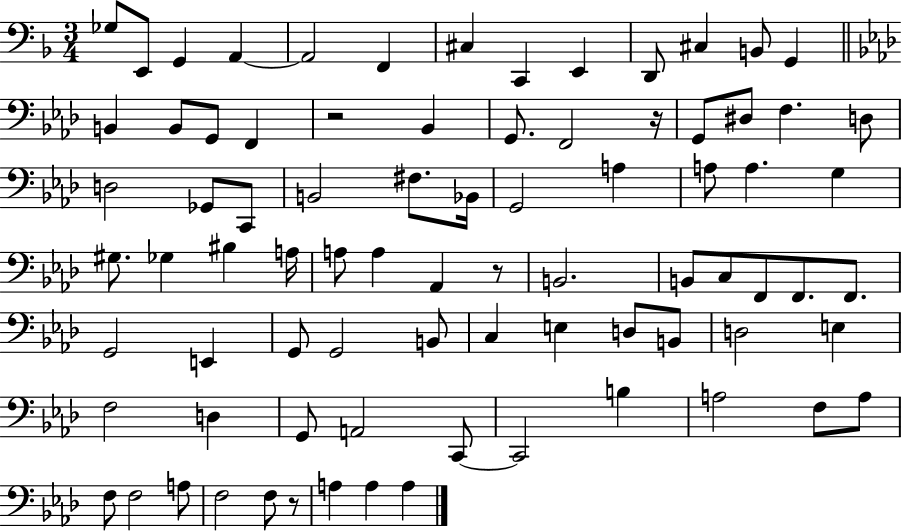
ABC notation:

X:1
T:
M:3/4
L:1/8
K:F clef=bass
_G, E,, =G,,2 A,,2- | A,,4 F,,2 | ^C,2 =C,,2 E,,2 | D,, ^C,2 =B,, G,,2 ||
K:Ab clef=bass
=B,,2 =B,, G,, F,,2 | z4 B,,2 | G,,3/2 F,,4 z/2 | G,, ^D, F,3 =D, |
=D,4 _G,, C,, | =B,,4 ^F,3/2 _B,,/2 | G,,4 =A,2 | =A, =A,3 G,2 |
^G,3/2 _G,2 ^B,2 =A,/2 | =A, =A,2 _A,,2 z | =B,,6 | =B,, C, F,, F,,3/2 F,,3/2 |
G,,4 =E,,2 | G,, G,,4 =B,, | C,2 =E,2 =D, =B,, | =D,4 =E,2 |
F,4 =D,2 | G,, =A,,4 C,,- | C,,4 =B,2 | =A,4 F, =A, |
F, F,4 =A, | F,4 F, z | =A,2 =A,2 =A,2 |]